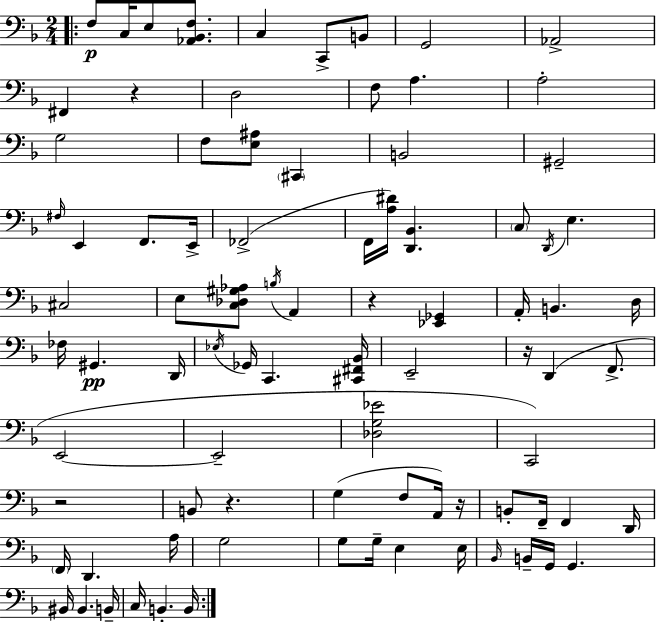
{
  \clef bass
  \numericTimeSignature
  \time 2/4
  \key f \major
  \repeat volta 2 { \bar ".|:" f8\p c16 e8 <aes, bes, f>8. | c4 c,8-> b,8 | g,2 | aes,2-> | \break fis,4 r4 | d2 | f8 a4. | a2-. | \break g2 | f8 <e ais>8 \parenthesize cis,4 | b,2 | gis,2-- | \break \grace { fis16 } e,4 f,8. e,16-> | fes,2->( | f,16 <a dis'>16) <d, bes,>4. | \parenthesize c8 \acciaccatura { d,16 } e4. | \break cis2 | e8 <c des gis aes>8 \acciaccatura { b16 } a,4 | r4 <ees, ges,>4 | a,16-. b,4. d16 | \break fes16 gis,4.\pp d,16 | \acciaccatura { ees16 } ges,16 c,4. <cis, fis, bes,>16 | e,2-- | r16 d,4( f,8.-> | \break e,2~ | e,2-- | <des g ees'>2 | c,2) | \break r2 | b,8 r4. | g4( f8 a,16) r16 | b,8-. f,16-- f,4 d,16 | \break \parenthesize f,16 d,4. a16 | g2 | g8 g16-- e4 e16 | \grace { bes,16 } b,16-- g,16 g,4. | \break bis,16 bis,4. b,16-- | c16 b,4.-. b,16 | }
}